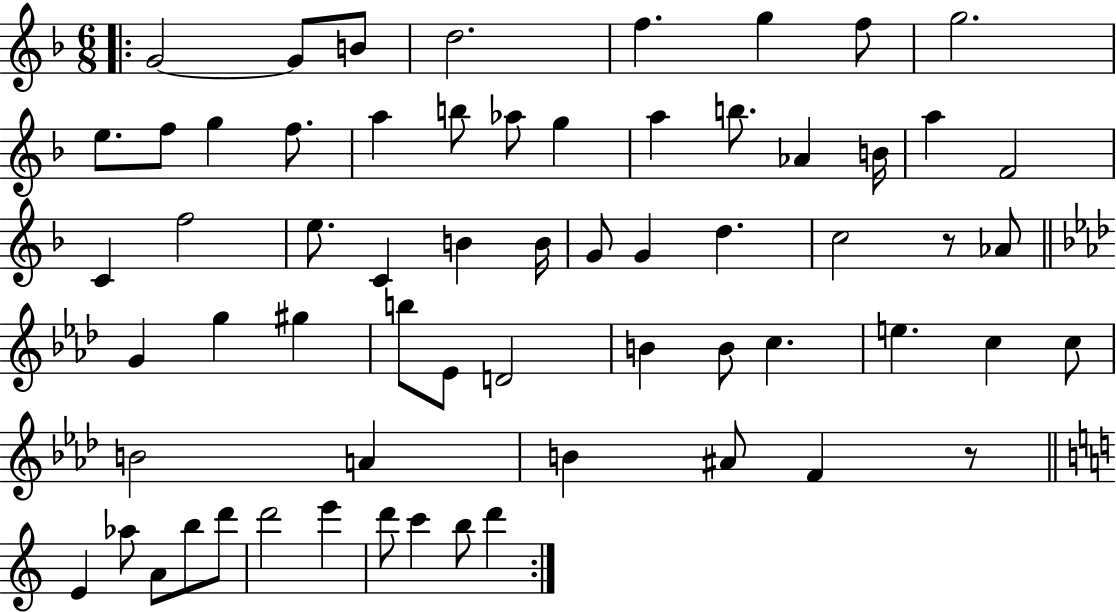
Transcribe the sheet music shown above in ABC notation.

X:1
T:
M:6/8
L:1/8
K:F
|: G4- G =B | d6 | f3 g2 f | g6 |
e3/2 f g2 f3/2 | a2 =b _a g2 | a2 =b3/2 _A2 =B/2 | a2 F4 |
C2 f4 | e3/2 C2 =B2 =B/2 | G G2 d3 | c4 z _A ||
K:Ab
G2 g2 ^g2 | =b E =D4 | =B2 =B c3 | =e3 c2 c |
=B4 =A2 | =B2 ^A F2 z ||
K:C
E2 _a =A b d' | d'4 e'2 | d' c'2 b d'2 :|